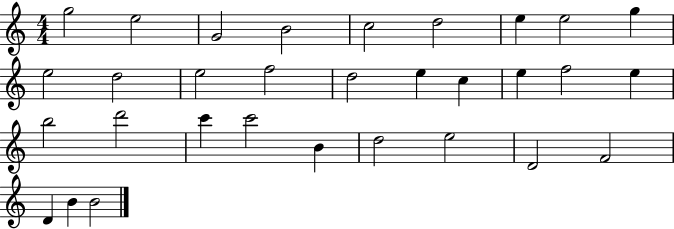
G5/h E5/h G4/h B4/h C5/h D5/h E5/q E5/h G5/q E5/h D5/h E5/h F5/h D5/h E5/q C5/q E5/q F5/h E5/q B5/h D6/h C6/q C6/h B4/q D5/h E5/h D4/h F4/h D4/q B4/q B4/h